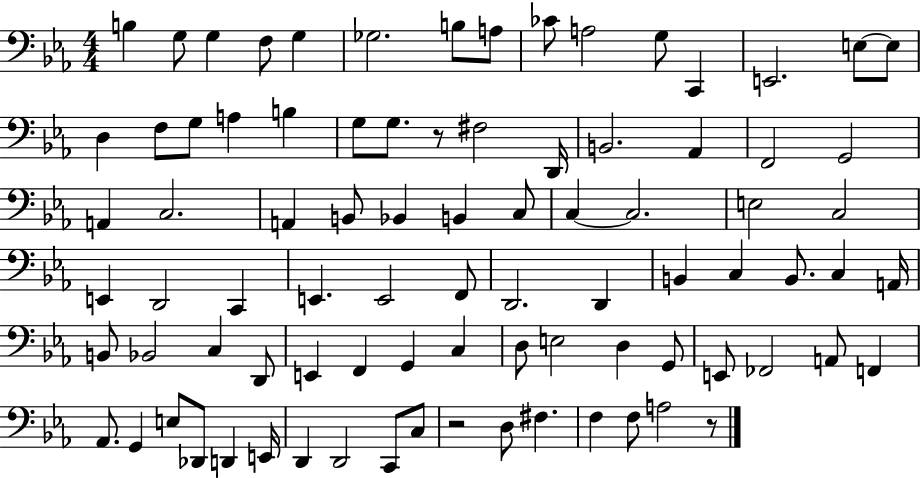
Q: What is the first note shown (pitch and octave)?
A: B3